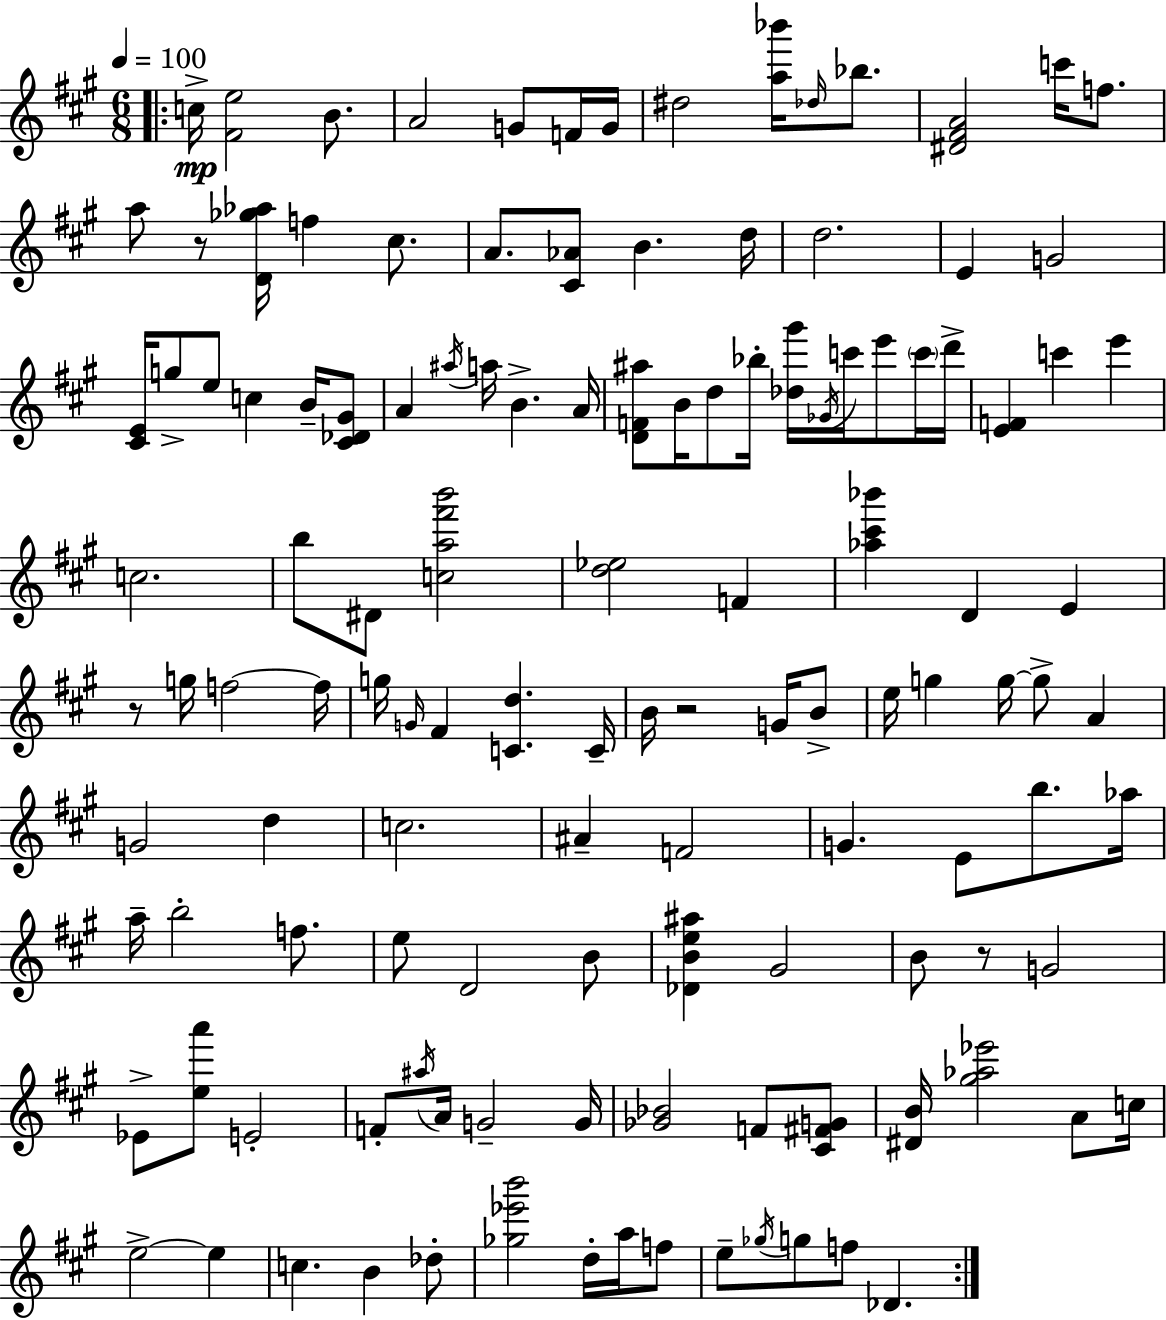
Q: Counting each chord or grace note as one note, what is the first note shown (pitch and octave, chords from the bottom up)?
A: C5